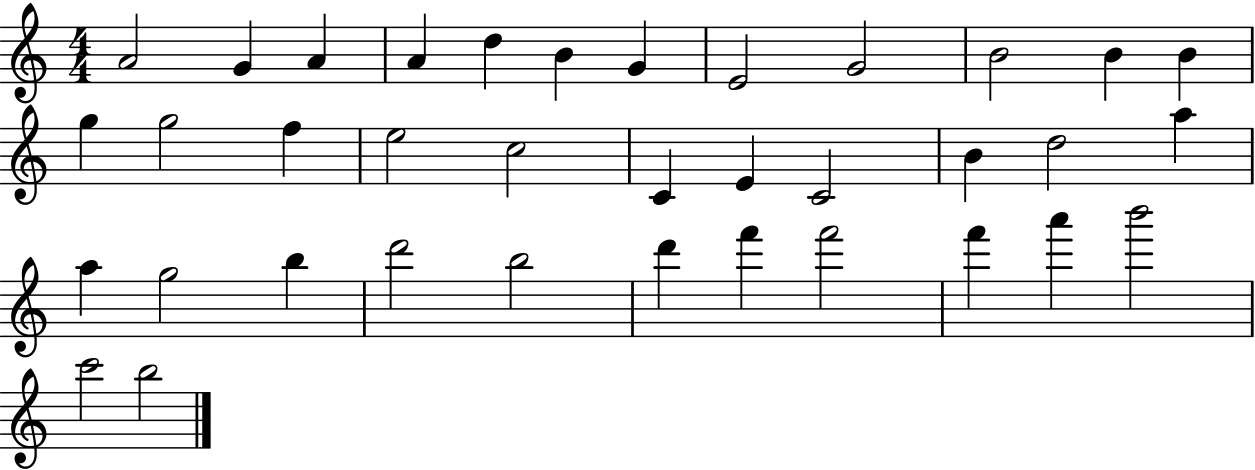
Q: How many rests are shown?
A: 0